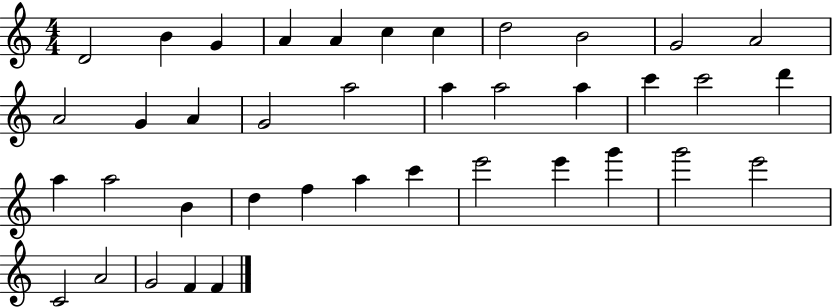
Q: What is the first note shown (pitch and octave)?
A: D4